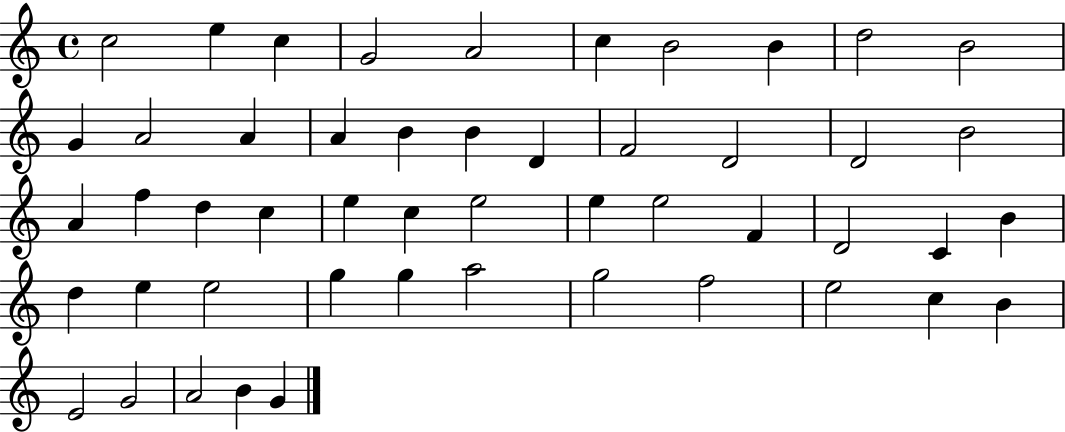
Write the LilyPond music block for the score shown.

{
  \clef treble
  \time 4/4
  \defaultTimeSignature
  \key c \major
  c''2 e''4 c''4 | g'2 a'2 | c''4 b'2 b'4 | d''2 b'2 | \break g'4 a'2 a'4 | a'4 b'4 b'4 d'4 | f'2 d'2 | d'2 b'2 | \break a'4 f''4 d''4 c''4 | e''4 c''4 e''2 | e''4 e''2 f'4 | d'2 c'4 b'4 | \break d''4 e''4 e''2 | g''4 g''4 a''2 | g''2 f''2 | e''2 c''4 b'4 | \break e'2 g'2 | a'2 b'4 g'4 | \bar "|."
}